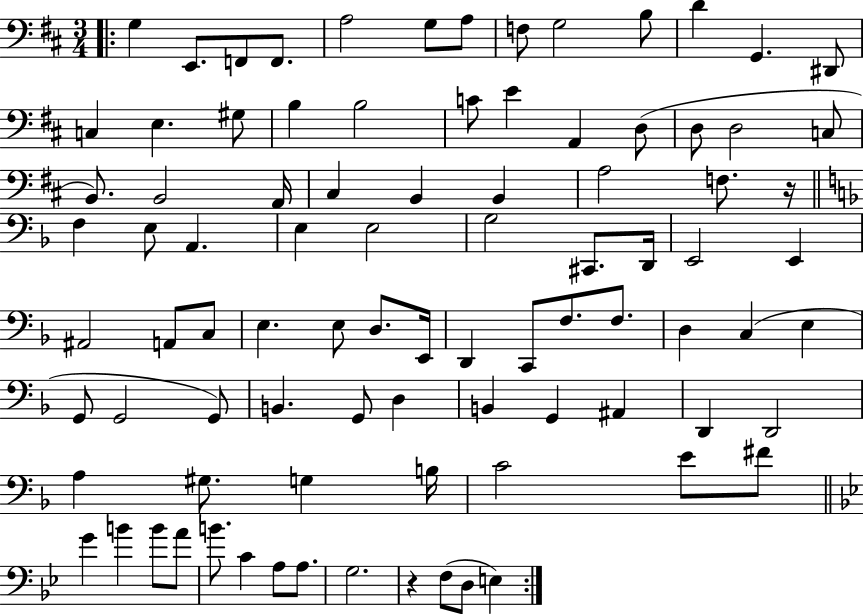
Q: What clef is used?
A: bass